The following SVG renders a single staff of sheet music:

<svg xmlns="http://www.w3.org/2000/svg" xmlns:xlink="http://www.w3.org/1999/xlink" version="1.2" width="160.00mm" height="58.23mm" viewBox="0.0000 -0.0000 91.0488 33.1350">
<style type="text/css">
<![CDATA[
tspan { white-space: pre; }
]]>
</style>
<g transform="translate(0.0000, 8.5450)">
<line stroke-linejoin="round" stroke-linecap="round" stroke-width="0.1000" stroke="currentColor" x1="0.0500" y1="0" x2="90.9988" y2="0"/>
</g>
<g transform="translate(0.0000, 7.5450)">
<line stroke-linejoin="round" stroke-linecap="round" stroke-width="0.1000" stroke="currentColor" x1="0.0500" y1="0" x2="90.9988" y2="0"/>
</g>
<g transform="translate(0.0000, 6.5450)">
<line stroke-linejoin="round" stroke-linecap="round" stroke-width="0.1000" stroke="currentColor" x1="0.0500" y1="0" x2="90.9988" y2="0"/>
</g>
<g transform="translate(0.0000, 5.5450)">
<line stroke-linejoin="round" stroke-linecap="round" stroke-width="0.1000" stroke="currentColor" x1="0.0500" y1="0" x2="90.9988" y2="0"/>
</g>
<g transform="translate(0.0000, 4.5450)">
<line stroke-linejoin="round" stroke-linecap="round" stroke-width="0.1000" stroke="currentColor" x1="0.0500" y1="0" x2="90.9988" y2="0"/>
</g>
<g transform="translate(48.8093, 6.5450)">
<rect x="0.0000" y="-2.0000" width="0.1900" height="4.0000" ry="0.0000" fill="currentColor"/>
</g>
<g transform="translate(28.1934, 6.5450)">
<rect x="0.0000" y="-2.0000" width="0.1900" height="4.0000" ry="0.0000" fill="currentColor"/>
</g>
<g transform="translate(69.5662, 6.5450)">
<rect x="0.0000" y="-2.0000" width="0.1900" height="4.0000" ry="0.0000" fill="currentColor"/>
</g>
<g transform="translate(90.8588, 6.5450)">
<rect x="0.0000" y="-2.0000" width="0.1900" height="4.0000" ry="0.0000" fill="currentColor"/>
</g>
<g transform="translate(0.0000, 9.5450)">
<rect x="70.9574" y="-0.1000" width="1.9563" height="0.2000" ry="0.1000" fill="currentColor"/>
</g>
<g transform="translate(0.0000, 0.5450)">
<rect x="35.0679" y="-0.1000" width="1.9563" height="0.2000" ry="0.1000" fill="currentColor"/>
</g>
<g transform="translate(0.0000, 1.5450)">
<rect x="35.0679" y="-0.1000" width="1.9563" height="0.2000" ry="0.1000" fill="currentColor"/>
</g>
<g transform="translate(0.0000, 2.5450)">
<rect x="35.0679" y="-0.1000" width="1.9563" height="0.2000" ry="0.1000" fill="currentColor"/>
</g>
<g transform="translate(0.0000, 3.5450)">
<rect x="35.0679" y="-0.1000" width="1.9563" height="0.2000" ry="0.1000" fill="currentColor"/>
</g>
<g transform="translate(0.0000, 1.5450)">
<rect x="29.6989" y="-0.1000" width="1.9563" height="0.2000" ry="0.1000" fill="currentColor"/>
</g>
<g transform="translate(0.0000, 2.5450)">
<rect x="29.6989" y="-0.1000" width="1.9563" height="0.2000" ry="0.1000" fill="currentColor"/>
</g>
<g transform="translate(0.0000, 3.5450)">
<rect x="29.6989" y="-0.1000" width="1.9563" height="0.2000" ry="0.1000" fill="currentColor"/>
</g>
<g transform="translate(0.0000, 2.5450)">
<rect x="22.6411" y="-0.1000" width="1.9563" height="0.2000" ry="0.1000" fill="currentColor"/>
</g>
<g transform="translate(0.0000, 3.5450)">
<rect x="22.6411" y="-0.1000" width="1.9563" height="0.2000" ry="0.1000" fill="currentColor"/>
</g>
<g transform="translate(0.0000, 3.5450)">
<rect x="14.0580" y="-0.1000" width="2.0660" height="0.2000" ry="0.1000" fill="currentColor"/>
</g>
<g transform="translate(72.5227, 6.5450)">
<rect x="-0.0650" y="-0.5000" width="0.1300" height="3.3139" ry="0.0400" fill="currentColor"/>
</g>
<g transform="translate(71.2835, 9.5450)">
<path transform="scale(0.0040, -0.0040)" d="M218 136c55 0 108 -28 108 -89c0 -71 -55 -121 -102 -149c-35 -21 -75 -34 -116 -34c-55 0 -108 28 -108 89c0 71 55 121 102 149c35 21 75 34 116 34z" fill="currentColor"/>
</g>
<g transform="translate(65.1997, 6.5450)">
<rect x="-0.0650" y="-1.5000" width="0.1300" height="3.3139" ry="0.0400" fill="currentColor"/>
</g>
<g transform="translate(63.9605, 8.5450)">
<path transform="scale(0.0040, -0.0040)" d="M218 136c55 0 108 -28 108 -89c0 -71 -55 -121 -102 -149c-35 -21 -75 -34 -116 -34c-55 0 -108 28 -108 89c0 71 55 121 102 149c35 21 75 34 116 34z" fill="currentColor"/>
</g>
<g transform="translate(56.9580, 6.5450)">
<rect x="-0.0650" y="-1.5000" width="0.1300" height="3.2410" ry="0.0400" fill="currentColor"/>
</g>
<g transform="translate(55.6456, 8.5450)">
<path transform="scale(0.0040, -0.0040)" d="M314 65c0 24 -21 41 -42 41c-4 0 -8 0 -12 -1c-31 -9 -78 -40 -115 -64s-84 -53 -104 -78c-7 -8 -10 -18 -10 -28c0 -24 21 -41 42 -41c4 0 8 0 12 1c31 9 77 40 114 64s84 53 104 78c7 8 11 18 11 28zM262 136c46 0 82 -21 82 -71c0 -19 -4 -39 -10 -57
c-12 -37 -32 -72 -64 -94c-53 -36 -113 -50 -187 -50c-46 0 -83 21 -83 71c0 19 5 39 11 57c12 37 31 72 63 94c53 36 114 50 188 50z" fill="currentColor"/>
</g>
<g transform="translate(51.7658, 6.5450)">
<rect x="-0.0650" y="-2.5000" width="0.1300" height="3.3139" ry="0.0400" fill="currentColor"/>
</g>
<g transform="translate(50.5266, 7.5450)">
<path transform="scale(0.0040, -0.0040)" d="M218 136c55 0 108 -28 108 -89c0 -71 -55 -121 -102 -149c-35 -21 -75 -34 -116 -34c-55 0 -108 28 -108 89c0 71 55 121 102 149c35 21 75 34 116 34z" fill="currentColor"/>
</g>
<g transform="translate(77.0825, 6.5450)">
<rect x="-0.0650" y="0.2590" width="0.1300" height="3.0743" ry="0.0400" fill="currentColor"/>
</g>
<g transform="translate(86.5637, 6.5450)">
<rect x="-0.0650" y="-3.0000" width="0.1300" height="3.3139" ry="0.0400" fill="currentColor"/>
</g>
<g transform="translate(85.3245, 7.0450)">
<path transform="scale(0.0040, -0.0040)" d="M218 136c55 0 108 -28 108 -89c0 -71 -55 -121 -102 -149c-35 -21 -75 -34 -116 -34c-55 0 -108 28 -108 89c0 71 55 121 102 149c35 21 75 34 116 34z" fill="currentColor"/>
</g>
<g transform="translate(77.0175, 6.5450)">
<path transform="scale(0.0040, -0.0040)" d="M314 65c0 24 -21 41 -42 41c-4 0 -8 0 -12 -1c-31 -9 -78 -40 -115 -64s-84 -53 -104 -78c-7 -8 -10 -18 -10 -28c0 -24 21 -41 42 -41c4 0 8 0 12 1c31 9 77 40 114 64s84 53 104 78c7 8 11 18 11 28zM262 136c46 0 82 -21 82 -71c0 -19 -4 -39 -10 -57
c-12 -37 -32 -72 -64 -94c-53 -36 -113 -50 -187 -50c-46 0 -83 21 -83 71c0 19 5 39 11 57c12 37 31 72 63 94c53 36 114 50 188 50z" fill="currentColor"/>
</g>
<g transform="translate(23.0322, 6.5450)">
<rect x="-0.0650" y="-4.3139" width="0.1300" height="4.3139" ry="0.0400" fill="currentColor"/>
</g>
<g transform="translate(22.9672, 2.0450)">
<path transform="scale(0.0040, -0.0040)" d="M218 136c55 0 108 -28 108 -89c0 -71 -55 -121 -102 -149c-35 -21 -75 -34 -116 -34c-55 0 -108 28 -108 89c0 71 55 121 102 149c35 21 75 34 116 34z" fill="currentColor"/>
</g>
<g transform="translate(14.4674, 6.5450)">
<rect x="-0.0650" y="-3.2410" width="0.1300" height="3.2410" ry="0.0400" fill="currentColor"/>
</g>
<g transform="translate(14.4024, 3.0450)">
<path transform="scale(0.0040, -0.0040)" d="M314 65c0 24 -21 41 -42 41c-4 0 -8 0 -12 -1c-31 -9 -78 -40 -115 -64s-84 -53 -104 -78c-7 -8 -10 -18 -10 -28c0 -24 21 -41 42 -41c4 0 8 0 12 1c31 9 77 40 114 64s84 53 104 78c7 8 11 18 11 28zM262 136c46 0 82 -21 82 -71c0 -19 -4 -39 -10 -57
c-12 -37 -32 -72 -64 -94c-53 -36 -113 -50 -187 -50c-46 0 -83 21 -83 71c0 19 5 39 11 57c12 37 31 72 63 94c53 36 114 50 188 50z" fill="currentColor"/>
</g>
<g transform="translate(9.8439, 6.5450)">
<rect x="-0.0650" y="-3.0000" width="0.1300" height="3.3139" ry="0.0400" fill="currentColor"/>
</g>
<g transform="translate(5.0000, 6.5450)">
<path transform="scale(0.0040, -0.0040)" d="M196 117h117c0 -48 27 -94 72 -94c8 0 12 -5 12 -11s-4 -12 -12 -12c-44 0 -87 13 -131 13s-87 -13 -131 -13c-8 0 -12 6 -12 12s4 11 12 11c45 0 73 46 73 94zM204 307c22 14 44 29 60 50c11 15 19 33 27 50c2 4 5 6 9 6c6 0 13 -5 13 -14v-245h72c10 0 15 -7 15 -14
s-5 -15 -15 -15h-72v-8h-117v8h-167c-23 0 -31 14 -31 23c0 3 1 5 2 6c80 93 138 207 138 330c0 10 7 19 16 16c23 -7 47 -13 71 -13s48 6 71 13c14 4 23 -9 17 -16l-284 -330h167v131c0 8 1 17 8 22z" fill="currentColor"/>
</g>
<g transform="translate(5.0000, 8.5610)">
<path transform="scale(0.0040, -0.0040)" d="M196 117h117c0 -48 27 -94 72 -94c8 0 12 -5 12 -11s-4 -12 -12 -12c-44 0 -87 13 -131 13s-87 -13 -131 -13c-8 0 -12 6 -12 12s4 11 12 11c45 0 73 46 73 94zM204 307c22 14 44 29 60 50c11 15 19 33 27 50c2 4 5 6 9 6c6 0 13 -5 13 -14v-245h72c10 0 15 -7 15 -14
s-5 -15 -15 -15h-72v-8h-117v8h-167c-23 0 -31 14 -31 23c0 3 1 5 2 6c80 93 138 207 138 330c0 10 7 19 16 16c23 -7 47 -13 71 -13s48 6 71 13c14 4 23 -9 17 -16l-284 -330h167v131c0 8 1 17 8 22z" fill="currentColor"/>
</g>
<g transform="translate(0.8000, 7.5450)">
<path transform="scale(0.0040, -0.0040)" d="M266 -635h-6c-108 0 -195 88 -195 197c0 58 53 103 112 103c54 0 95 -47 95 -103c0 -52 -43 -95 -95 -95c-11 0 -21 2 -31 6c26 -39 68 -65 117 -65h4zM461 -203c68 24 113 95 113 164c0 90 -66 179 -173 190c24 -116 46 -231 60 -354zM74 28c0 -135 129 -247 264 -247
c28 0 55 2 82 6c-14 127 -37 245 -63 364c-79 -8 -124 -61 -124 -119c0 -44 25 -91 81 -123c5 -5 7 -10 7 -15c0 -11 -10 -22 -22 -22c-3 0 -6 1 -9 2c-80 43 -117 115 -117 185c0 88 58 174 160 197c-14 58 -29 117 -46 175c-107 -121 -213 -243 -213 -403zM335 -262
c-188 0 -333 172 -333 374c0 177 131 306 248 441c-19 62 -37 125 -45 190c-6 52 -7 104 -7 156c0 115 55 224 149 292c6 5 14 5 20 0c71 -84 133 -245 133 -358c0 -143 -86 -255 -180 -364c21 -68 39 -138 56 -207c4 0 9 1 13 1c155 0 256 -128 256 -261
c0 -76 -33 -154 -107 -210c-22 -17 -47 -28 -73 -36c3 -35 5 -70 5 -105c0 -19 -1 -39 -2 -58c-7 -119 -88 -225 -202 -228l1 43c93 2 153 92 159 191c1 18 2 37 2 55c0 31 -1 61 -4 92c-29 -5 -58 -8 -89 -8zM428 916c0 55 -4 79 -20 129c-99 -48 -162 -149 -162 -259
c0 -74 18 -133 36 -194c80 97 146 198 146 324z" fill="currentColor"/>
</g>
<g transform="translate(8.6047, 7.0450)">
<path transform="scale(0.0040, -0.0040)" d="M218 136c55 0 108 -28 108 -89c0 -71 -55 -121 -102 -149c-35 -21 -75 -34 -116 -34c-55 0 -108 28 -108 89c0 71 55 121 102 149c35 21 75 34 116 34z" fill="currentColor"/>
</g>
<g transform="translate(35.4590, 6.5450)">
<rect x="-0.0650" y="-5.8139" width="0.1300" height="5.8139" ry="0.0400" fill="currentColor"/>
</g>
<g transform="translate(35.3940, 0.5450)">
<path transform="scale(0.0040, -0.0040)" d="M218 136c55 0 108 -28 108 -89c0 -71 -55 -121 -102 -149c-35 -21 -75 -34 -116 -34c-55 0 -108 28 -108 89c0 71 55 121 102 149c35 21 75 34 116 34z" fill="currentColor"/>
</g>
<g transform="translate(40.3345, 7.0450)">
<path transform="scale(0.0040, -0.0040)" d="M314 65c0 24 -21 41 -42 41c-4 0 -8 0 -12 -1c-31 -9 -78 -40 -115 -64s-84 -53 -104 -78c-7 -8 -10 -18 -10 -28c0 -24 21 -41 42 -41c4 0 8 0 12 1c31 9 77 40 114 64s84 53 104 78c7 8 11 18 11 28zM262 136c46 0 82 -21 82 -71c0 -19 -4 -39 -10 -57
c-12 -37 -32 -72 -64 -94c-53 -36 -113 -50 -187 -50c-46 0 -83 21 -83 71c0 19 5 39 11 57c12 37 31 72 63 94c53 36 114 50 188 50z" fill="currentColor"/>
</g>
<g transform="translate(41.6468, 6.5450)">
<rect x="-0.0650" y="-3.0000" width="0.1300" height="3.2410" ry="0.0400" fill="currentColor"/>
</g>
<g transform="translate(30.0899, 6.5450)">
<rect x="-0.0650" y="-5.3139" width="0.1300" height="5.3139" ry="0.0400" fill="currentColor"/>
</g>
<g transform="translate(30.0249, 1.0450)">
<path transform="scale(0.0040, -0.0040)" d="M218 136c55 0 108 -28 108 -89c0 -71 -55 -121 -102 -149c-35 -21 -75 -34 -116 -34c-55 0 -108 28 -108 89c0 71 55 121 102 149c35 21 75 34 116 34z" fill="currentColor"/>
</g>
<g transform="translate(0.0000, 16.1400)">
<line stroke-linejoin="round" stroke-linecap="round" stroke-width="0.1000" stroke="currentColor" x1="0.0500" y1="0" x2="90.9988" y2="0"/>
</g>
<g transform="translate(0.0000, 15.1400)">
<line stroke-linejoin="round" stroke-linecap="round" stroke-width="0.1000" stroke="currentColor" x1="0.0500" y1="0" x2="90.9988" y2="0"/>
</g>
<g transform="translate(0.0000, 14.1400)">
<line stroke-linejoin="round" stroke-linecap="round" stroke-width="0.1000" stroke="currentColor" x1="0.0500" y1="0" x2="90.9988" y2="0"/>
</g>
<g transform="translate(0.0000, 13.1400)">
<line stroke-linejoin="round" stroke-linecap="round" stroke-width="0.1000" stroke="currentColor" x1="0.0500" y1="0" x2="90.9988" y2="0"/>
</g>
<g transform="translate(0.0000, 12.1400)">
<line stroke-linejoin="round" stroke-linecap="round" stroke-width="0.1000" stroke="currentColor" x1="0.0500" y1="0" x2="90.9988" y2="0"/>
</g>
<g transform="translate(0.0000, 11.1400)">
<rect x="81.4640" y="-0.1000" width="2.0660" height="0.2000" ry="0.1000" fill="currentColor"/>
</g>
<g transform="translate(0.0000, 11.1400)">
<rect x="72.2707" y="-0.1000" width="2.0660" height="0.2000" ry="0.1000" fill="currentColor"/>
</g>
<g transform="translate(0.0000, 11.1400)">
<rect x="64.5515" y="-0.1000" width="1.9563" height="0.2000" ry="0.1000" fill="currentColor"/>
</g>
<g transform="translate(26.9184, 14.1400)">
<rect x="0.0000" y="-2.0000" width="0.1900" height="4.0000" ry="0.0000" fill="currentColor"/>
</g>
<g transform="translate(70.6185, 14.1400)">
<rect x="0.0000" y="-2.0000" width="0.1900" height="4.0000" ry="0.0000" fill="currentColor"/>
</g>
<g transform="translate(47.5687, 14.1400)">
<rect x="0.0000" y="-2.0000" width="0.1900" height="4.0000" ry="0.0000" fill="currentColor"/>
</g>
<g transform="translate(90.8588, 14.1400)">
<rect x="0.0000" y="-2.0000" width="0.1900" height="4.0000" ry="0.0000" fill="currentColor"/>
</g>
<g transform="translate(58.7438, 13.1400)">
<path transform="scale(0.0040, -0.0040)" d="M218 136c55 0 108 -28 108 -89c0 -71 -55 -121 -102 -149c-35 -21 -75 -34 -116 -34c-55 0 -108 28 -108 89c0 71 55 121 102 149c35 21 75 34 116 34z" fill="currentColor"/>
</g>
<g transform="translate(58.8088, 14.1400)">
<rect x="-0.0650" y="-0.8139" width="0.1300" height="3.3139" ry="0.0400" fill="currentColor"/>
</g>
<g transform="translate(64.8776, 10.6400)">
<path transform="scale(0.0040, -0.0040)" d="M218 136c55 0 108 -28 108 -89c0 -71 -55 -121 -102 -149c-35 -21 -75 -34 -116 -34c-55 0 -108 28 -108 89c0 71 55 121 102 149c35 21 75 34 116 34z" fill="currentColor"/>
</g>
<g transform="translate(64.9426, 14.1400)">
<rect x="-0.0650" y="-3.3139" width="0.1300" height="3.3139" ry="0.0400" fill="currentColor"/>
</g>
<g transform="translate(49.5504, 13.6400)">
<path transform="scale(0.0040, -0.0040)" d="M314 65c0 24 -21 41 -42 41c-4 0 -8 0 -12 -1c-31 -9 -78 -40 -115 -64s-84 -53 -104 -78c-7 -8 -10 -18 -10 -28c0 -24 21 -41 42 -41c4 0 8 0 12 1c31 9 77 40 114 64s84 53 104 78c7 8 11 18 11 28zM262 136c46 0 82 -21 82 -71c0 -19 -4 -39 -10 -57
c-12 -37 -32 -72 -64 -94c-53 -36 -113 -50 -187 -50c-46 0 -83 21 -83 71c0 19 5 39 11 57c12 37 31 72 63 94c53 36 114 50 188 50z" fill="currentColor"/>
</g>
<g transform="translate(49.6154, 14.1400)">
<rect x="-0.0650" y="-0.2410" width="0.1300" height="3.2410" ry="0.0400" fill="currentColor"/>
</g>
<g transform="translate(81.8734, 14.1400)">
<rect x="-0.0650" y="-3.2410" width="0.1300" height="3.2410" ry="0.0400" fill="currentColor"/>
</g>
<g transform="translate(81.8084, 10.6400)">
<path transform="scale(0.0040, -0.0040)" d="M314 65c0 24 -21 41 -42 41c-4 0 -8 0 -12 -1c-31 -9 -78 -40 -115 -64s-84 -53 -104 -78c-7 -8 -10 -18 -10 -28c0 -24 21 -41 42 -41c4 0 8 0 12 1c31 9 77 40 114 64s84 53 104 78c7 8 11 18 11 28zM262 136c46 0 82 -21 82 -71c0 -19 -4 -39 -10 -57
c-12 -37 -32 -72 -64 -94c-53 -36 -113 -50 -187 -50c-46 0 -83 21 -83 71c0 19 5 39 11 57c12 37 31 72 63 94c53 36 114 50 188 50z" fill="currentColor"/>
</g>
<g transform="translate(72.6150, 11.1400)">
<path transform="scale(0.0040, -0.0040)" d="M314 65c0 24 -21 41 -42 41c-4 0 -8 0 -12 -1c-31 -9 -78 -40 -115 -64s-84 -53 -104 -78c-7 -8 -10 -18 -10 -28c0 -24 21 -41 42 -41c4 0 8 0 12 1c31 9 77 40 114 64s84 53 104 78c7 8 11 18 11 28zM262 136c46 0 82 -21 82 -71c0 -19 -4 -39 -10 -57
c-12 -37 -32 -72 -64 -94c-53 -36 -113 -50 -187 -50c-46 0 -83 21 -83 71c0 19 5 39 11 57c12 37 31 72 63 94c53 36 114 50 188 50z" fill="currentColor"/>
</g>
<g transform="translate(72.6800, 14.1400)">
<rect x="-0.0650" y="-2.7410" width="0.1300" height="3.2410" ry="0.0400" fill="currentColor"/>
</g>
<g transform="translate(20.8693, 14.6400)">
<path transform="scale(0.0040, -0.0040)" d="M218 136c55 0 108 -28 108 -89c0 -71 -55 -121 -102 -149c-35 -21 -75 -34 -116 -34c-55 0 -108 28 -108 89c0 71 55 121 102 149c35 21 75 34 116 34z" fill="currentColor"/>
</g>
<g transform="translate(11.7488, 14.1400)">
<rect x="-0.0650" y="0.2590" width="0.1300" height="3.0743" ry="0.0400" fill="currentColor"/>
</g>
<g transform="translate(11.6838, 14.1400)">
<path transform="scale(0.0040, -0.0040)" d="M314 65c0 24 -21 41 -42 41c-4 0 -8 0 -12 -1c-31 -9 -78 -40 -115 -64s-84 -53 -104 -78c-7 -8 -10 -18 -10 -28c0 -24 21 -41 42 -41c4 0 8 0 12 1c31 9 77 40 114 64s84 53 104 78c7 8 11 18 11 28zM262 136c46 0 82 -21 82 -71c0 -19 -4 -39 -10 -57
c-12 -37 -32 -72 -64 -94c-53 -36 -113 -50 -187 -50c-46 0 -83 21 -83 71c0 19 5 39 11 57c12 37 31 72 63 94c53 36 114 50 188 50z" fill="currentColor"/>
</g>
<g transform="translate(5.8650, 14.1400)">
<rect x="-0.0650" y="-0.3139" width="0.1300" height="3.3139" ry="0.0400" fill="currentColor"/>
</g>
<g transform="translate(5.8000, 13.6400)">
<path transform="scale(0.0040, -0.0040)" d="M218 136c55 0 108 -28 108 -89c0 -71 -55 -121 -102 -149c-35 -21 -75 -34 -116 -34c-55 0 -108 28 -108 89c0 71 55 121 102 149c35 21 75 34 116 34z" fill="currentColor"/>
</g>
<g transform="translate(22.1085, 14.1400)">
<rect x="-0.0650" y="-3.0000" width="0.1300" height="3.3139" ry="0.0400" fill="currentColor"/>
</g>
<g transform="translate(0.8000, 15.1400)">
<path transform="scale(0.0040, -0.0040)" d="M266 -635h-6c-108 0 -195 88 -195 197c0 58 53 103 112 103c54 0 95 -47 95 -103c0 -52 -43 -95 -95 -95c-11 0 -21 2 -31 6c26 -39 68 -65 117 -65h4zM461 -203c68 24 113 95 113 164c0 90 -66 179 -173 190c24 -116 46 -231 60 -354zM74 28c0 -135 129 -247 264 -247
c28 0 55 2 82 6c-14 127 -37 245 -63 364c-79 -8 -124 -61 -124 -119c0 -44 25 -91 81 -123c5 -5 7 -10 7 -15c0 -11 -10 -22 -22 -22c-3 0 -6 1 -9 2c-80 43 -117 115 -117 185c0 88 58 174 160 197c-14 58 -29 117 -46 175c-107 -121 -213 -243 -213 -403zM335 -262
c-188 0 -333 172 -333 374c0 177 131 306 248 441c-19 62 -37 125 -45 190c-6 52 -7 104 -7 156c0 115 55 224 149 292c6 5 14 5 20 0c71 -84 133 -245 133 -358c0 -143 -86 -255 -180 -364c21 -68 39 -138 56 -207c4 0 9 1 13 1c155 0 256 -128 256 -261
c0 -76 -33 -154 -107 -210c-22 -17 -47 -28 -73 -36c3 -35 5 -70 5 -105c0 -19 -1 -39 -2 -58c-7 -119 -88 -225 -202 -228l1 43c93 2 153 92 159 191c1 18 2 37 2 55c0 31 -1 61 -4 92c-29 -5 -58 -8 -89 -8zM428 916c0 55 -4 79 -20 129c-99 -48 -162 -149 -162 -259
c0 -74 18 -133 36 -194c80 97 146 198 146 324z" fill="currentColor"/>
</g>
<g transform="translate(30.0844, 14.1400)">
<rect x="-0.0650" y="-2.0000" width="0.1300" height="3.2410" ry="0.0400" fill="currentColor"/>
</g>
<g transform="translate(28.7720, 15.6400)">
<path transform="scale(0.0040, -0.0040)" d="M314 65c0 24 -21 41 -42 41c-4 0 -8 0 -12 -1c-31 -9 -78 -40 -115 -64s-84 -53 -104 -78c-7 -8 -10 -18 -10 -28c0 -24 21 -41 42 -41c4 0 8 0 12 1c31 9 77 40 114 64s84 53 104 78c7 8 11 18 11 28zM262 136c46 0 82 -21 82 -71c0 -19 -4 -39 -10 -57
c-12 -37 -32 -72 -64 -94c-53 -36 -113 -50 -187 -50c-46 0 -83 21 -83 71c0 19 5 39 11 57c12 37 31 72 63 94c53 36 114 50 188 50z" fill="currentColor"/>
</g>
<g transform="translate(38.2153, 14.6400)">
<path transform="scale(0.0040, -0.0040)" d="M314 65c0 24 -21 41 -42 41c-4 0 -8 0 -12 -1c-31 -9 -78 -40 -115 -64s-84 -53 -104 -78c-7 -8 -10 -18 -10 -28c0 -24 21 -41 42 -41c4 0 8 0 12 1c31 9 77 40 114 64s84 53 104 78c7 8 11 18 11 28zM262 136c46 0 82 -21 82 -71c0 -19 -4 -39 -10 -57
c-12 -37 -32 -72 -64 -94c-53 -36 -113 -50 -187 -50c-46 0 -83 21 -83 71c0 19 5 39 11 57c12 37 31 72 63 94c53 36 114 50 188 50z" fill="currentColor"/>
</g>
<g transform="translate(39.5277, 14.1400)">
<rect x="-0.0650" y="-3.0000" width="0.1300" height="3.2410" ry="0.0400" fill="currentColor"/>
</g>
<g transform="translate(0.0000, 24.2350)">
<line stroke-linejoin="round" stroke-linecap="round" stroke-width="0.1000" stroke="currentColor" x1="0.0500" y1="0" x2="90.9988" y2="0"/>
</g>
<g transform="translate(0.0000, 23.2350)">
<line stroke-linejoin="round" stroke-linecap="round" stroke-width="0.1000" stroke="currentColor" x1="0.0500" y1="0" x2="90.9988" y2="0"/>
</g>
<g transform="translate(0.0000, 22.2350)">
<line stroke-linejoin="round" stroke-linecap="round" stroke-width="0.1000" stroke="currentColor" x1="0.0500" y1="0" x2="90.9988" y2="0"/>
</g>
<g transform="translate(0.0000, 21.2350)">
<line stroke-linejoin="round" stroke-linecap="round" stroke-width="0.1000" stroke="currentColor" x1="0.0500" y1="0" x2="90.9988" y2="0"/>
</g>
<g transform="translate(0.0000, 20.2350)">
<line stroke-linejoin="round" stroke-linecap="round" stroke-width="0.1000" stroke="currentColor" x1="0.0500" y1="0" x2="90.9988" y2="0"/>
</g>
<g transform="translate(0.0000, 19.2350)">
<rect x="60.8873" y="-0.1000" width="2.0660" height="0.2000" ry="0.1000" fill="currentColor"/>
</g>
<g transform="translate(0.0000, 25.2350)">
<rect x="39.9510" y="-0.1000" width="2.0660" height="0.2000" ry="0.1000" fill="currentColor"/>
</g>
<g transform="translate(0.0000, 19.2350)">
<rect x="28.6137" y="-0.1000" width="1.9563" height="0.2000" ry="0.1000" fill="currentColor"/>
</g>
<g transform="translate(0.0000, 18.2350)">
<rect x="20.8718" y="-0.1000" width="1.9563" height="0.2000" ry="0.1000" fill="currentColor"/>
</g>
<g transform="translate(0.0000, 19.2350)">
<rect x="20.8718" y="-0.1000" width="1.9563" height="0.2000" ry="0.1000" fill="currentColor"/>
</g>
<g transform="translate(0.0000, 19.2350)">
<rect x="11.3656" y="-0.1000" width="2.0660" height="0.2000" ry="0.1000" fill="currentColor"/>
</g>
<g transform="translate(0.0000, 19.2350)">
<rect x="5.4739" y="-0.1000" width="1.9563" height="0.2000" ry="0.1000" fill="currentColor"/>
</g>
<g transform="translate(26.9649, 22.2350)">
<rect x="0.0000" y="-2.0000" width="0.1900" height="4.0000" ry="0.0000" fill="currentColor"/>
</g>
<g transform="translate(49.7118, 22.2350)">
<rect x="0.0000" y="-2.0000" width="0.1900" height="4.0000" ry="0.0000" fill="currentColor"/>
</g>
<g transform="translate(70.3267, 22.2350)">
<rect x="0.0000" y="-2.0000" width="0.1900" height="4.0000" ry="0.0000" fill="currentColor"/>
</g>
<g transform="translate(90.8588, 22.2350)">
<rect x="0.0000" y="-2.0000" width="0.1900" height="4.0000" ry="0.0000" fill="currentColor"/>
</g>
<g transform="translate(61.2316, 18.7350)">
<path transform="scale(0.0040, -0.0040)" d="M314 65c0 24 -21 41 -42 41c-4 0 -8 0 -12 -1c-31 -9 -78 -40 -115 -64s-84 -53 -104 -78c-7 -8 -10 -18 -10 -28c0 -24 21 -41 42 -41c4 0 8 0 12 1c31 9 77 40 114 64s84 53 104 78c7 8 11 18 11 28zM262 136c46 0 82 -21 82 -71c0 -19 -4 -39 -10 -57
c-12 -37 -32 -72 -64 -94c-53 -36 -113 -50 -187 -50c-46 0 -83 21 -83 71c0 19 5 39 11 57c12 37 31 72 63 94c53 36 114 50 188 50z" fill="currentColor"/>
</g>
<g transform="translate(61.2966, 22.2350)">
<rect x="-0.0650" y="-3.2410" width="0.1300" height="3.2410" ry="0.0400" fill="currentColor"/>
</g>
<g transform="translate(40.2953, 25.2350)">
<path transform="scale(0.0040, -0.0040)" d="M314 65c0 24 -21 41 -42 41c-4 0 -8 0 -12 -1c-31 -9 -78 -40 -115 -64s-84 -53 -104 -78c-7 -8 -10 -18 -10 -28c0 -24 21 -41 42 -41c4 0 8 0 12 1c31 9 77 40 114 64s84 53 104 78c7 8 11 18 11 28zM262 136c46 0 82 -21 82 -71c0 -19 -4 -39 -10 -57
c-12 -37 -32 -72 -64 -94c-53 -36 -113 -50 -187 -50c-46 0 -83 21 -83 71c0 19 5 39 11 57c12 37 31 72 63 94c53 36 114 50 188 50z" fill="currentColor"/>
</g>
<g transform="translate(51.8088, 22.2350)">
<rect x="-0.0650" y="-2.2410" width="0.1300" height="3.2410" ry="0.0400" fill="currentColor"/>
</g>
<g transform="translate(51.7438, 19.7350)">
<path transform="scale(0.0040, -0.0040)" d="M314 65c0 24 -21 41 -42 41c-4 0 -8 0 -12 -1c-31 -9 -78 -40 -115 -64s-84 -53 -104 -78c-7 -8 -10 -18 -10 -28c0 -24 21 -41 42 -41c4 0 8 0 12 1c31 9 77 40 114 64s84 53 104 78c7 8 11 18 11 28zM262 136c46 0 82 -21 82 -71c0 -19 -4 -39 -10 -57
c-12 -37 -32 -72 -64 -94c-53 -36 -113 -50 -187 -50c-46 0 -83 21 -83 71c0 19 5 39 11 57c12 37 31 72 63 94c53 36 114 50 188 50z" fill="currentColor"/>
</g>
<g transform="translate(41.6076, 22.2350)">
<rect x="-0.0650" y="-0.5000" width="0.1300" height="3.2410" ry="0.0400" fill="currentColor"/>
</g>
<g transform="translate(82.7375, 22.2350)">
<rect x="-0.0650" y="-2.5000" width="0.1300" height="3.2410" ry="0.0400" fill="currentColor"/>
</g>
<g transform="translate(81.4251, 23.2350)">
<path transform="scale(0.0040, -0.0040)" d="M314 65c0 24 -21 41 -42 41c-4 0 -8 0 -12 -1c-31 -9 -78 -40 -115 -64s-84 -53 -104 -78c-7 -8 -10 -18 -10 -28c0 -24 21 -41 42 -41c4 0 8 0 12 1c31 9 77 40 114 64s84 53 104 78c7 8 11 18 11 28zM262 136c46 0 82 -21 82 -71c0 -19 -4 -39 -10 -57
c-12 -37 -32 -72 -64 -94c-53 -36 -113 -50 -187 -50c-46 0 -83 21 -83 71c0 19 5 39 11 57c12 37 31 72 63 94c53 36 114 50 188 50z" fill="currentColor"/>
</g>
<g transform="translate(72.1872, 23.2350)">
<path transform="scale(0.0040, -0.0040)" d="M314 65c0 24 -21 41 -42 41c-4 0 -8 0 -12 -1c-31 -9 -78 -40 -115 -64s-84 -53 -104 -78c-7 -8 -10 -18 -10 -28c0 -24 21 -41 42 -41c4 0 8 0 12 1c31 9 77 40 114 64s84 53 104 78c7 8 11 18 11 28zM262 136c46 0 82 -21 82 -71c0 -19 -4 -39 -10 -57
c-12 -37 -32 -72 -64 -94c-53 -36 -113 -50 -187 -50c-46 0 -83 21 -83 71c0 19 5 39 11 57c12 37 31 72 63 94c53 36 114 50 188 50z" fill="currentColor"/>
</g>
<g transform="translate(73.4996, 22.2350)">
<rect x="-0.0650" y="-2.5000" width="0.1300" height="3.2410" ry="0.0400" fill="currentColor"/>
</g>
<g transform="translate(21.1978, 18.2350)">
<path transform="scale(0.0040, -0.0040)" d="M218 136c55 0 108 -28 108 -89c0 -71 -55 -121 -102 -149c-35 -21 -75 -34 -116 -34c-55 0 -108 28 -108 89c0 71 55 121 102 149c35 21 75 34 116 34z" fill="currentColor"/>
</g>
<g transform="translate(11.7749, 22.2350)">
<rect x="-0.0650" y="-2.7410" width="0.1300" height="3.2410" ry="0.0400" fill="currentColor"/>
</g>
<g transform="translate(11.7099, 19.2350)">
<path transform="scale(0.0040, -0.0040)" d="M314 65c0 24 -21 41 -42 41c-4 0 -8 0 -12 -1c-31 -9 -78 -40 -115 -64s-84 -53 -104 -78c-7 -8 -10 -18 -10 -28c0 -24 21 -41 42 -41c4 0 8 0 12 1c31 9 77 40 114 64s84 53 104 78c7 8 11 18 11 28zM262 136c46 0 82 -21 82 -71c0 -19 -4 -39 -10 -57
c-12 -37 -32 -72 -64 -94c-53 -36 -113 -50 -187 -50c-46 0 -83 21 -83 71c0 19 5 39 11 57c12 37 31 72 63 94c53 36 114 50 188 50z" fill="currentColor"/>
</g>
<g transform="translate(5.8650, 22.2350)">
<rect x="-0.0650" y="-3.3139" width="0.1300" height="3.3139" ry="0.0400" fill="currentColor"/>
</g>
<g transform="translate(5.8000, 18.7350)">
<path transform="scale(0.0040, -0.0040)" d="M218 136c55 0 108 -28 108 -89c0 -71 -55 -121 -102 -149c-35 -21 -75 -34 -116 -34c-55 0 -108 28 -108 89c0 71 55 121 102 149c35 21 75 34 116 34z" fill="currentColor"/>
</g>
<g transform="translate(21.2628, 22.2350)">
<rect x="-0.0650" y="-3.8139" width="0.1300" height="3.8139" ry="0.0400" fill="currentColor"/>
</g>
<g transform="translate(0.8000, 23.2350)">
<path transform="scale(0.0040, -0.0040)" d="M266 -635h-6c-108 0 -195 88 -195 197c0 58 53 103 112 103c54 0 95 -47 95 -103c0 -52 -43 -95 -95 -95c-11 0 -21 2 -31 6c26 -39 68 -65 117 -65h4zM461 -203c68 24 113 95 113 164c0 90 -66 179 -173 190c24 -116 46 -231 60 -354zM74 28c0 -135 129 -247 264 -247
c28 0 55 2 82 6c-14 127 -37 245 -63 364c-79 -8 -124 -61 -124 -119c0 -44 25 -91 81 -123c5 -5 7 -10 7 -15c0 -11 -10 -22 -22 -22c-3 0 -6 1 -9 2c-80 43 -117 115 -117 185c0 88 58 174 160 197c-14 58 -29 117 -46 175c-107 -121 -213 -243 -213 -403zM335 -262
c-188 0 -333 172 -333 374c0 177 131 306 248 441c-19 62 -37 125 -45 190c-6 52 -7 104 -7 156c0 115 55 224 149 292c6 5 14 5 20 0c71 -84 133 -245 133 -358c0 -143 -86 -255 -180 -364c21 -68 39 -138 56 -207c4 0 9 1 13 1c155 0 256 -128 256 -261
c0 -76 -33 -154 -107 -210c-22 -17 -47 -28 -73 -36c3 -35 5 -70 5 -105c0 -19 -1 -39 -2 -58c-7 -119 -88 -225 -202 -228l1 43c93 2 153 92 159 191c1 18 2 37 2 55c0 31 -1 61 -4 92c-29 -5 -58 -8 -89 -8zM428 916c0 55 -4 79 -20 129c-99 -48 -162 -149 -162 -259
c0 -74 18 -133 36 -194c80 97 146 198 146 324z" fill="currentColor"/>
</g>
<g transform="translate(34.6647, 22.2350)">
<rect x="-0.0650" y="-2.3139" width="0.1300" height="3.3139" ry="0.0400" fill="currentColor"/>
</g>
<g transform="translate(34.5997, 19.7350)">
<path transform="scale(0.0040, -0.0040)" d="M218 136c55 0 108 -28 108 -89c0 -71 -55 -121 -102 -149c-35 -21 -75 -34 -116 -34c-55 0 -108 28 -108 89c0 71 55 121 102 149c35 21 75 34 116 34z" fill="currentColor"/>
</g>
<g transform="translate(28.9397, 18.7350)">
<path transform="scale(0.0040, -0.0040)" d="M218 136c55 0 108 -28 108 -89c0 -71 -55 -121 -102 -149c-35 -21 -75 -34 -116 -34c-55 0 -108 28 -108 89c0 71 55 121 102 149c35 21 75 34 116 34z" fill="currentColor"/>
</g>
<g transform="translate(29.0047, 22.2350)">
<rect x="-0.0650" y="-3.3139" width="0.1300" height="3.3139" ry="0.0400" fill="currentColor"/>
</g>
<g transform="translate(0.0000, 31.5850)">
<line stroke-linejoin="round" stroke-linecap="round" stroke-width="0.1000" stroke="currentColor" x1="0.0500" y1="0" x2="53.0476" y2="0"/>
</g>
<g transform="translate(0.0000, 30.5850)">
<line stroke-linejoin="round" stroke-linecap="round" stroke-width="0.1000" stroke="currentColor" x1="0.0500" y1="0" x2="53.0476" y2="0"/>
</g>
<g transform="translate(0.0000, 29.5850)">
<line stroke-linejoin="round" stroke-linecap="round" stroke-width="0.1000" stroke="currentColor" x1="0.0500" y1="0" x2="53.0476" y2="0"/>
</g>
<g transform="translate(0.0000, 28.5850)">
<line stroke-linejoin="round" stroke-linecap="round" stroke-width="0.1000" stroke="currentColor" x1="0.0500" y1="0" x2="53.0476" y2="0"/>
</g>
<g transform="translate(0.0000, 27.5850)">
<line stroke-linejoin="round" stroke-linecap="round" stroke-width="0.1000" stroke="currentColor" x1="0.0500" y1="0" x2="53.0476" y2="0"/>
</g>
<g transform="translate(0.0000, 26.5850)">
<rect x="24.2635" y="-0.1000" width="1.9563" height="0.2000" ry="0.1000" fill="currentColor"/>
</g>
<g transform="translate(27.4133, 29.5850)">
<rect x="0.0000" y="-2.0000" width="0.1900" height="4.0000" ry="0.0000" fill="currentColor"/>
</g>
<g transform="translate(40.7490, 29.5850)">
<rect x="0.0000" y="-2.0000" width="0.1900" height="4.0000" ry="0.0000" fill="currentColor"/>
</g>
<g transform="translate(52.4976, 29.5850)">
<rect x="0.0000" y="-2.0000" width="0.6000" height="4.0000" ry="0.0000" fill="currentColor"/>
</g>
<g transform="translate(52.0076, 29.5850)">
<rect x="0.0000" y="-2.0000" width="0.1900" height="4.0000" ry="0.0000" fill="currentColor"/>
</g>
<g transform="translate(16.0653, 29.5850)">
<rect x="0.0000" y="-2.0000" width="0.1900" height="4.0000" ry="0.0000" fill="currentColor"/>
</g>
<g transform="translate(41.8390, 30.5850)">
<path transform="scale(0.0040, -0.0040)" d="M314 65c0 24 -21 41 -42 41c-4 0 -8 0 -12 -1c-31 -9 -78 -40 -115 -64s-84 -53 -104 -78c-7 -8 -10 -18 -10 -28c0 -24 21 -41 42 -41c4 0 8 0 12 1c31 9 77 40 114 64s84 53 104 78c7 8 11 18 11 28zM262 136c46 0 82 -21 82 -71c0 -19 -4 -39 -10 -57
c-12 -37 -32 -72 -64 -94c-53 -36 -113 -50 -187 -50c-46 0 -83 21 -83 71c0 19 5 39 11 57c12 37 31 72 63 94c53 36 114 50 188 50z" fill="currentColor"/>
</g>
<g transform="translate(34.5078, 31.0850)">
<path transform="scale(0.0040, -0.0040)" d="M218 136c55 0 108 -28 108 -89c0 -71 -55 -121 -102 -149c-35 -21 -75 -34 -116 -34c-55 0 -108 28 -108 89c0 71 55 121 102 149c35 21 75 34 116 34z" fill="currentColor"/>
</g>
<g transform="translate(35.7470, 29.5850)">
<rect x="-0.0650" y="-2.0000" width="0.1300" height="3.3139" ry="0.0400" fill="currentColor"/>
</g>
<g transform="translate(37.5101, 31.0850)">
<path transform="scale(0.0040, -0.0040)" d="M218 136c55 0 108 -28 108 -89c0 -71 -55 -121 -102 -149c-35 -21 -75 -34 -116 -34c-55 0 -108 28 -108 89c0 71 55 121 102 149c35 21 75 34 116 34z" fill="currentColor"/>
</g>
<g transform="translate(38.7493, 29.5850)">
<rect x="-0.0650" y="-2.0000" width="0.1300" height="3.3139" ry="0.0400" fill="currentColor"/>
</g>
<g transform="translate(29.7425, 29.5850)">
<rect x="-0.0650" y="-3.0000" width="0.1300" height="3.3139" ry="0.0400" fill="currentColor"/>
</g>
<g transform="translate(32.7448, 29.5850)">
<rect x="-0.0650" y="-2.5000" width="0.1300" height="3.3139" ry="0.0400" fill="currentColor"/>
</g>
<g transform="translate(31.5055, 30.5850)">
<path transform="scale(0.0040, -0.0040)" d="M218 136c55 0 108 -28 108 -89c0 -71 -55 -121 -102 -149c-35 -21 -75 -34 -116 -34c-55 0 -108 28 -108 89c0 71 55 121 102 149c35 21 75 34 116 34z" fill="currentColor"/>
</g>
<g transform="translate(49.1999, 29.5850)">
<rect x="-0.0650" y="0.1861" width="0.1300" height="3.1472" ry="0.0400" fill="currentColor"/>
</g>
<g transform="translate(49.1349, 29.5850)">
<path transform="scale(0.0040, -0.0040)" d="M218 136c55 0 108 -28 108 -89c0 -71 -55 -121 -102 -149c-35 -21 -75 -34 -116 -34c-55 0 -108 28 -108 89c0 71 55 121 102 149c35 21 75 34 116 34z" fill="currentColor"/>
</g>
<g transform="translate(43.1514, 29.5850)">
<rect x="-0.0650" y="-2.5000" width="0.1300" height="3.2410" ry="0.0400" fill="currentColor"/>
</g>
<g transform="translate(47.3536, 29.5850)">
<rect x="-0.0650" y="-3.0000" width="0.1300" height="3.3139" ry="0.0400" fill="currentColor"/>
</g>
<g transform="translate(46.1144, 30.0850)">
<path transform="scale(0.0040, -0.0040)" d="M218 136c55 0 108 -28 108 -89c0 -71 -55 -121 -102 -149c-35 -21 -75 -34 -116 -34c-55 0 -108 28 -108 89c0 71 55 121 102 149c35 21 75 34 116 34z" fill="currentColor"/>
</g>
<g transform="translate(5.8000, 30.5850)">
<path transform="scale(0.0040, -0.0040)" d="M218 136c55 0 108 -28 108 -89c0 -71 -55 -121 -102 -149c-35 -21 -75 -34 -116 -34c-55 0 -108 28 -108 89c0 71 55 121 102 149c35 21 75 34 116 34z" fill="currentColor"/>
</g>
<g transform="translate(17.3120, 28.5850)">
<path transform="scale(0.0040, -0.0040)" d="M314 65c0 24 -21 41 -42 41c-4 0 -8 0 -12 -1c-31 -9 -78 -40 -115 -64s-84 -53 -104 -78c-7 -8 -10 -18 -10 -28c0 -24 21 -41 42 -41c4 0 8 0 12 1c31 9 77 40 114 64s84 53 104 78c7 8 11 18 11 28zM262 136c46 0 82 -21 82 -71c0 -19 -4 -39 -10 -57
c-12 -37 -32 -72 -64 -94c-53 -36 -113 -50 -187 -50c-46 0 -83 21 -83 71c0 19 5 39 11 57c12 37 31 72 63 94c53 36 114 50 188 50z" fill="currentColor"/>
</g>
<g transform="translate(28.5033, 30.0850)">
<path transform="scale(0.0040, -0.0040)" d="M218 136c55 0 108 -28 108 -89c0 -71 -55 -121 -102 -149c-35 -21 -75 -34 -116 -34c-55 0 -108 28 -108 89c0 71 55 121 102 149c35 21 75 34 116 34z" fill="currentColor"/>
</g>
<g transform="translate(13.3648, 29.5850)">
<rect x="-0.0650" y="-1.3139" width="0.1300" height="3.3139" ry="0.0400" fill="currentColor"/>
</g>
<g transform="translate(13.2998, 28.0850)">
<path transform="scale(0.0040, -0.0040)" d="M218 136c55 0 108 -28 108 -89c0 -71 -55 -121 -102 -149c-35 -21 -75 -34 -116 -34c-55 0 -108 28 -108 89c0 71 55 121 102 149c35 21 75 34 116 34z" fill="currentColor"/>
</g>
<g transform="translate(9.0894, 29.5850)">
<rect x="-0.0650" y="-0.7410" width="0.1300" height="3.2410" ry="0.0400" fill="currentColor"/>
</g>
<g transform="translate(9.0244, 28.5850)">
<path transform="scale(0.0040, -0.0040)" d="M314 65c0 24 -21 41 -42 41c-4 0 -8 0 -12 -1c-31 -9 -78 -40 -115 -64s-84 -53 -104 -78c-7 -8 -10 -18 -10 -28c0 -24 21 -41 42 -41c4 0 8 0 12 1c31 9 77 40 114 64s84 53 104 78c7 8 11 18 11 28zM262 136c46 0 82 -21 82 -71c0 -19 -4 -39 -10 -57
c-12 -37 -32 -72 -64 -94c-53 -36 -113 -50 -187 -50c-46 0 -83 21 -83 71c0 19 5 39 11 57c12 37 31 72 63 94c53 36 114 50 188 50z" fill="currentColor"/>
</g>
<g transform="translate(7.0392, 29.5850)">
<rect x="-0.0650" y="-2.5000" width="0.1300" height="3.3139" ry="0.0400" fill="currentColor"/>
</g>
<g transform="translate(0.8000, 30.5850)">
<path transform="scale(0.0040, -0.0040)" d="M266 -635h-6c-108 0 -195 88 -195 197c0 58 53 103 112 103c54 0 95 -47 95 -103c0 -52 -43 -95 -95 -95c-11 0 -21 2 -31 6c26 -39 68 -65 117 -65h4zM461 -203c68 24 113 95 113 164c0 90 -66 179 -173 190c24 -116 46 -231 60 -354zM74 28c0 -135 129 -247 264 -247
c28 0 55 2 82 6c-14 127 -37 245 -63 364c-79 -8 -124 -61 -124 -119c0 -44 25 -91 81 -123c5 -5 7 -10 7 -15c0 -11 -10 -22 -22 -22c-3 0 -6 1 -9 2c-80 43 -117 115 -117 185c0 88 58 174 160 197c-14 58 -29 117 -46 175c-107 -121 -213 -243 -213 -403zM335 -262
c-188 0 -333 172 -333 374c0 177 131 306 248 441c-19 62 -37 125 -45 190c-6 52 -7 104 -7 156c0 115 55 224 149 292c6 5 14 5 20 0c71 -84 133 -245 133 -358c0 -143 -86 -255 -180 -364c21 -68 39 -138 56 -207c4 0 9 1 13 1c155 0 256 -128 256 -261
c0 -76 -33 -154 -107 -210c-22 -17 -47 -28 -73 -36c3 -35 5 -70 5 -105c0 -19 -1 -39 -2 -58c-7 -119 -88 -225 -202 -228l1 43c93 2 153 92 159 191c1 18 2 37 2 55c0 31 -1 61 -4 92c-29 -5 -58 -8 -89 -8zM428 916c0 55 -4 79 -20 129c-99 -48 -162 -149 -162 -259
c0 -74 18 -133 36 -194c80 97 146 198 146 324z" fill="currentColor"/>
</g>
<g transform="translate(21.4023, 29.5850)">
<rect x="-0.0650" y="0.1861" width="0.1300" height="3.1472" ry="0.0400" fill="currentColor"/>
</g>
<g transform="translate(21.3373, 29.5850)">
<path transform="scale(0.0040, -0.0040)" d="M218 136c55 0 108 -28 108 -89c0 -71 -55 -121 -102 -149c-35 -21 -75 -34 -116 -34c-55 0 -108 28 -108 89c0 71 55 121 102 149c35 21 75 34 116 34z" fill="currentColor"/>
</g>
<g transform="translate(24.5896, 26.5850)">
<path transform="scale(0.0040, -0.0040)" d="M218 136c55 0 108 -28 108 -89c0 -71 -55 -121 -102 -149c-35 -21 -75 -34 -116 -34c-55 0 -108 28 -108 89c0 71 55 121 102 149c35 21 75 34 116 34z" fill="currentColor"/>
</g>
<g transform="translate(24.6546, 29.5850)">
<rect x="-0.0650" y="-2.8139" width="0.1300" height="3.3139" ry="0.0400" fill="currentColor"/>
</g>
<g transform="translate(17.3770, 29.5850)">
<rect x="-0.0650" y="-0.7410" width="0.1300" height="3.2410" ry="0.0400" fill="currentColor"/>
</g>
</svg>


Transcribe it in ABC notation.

X:1
T:
M:4/4
L:1/8
K:C
A2 b4 d'2 | f'2 g'2 A4 | G2 E4 E2 | C2 B4 A2 |
c2 B4 A2 | F4 A4 | c4 d2 b2 | a4 b4 |
b2 a4 c'2 | b2 g2 C4 | g4 b4 | G4 G4 |
G2 d4 e2 | d4 B2 a2 | A2 G2 F2 F2 | G4 A2 B2 |]